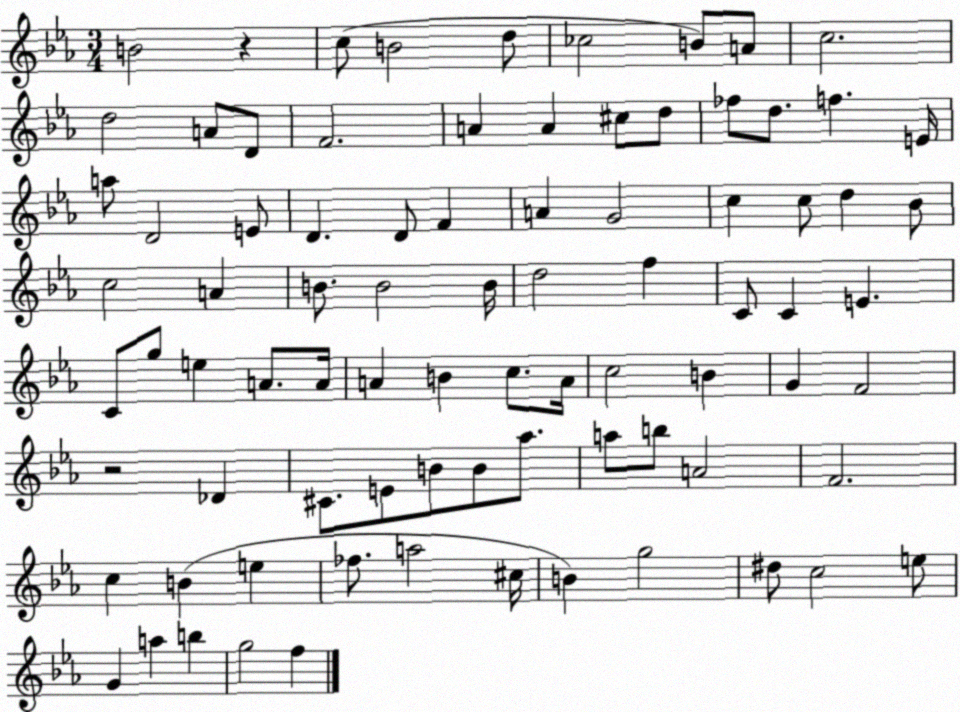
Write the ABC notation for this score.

X:1
T:
M:3/4
L:1/8
K:Eb
=B4 z2 | (c =B4 d | _c4 =B) =A | c6 |
d4 =A D | F6 | =A2 =A2 ^c d | _f d3/2 =f3 =E/2 |
=a D4 =E | D3 D F2 | =A2 G4 | c2 c d2 B |
c4 =A2 | =B3/2 =B4 =B/2 | d4 f2 | C C2 =E3 |
C g =e2 =A3/2 =A/2 | =A2 =B2 c3/2 =A/2 | c4 =B2 | G2 F4 |
z4 _D2 | ^C3/2 =E =B =B a3/2 | =a =b =A4 | F6 |
c2 (=B2 =e2 | _f3/2 =a4 ^c/2 | =B2) g4 | ^d c4 =e |
G2 =a2 =b2 | g4 f2 |]